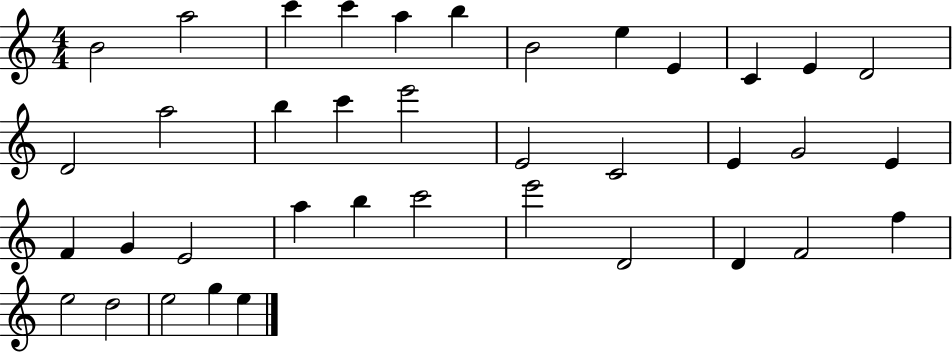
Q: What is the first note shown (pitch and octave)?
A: B4